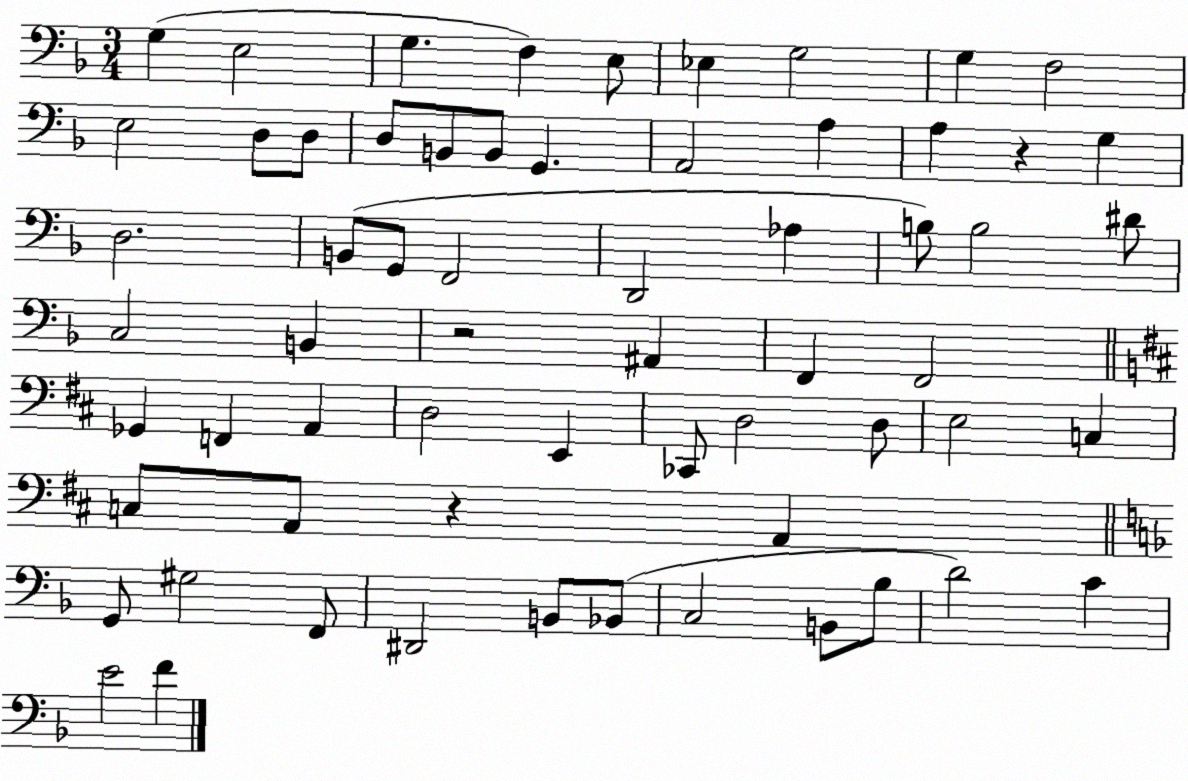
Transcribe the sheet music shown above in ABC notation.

X:1
T:
M:3/4
L:1/8
K:F clef=bass
(G,2 E,4 | G,3 F,2) E, | _E,2 G,4 | G,2 F,4 |
E,4 D, D, | D, =B,, =B,, G,,3 | A,,4 A,2 | A,2 z2 G,2 |
D,6 | (=B,, G,, F,,4 | D,,4 _A,2 | =B,) =B,4 ^D |
C,4 =B,,2 | z4 ^A,,2 | F,,2 F,,4 ||
K:Bm clef=bass
_G,,2 =F,,2 A,,2 | D,4 E,,2 | _C,, D,4 D, | E,4 =C,2 |
=C, A,, z2 A,,2 ||
K:F clef=bass
G,, ^G,4 F,, | ^D,,4 =B,, (_B,, | C,4 =B,, _B, | D4) C2 |
E4 F2 |]